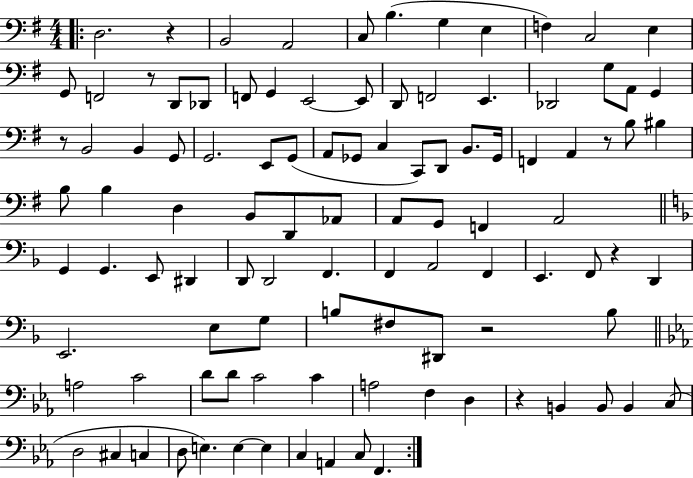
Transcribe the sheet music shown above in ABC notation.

X:1
T:
M:4/4
L:1/8
K:G clef=bass
|: D,6 z2 | B,,4 A,,4 | C, (B,3 G,2 E,2 | =F,2) C,4 E,2 |
G,, =F,,4 z D,, _D,, | =F,, G,,2 E,,4- E,, | D,, =F,,4 E,,3 | _D,,4 G, A,, G,,2 |
z B,,4 B,,2 G,, | G,,6 E,, (G,, | A,, _G,, C,2 C,,) D,, B,,3/2 _G,,/2 | =F,,2 A,,2 z B, ^B,2 |
B, B,2 D,2 B,, D,, _A,, | A,, G,, =F,,2 A,,4 ||
K:F clef=bass
G,,2 G,,3 E,, ^D,,2 | D,, D,,4 F,,3 | F,,2 A,,4 F,,2 | E,,3 F,, z2 D,,2 |
E,,6 E, G, | =B, ^F, ^D,, z4 =B, ||
K:Cm clef=bass
=A,4 C4 | D D C4 C2 | =A,4 F,2 D,2 | z2 =B,,2 =B,, =B,,2 (C, |
D,4 ^C,2 =C,2 | D, =E,3) =E,2- =E,2 | C,2 =A,,2 C, F,,3 :|